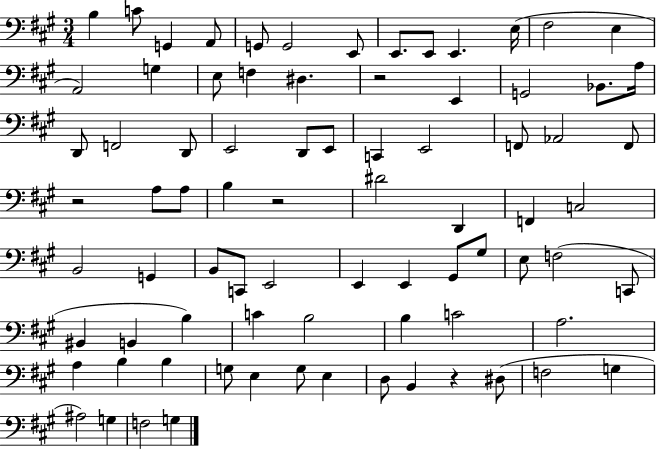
B3/q C4/e G2/q A2/e G2/e G2/h E2/e E2/e. E2/e E2/q. E3/s F#3/h E3/q A2/h G3/q E3/e F3/q D#3/q. R/h E2/q G2/h Bb2/e. A3/s D2/e F2/h D2/e E2/h D2/e E2/e C2/q E2/h F2/e Ab2/h F2/e R/h A3/e A3/e B3/q R/h D#4/h D2/q F2/q C3/h B2/h G2/q B2/e C2/e E2/h E2/q E2/q G#2/e G#3/e E3/e F3/h C2/e B#2/q B2/q B3/q C4/q B3/h B3/q C4/h A3/h. A3/q B3/q B3/q G3/e E3/q G3/e E3/q D3/e B2/q R/q D#3/e F3/h G3/q A#3/h G3/q F3/h G3/q